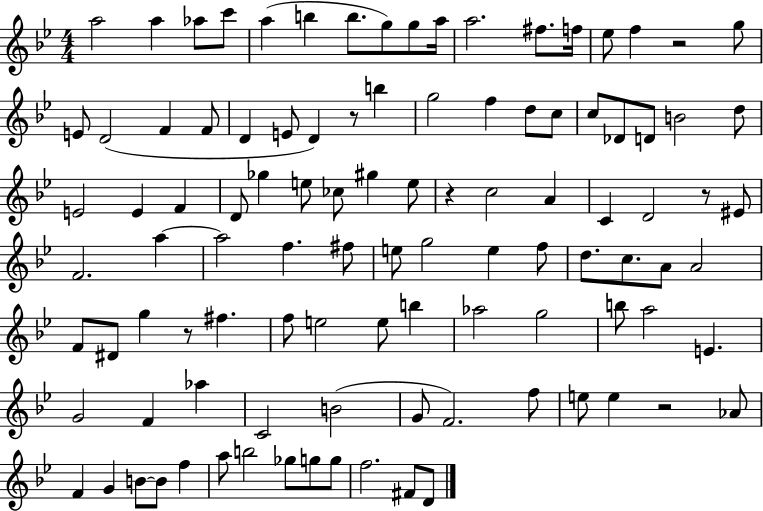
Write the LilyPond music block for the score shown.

{
  \clef treble
  \numericTimeSignature
  \time 4/4
  \key bes \major
  a''2 a''4 aes''8 c'''8 | a''4( b''4 b''8. g''8) g''8 a''16 | a''2. fis''8. f''16 | ees''8 f''4 r2 g''8 | \break e'8 d'2( f'4 f'8 | d'4 e'8 d'4) r8 b''4 | g''2 f''4 d''8 c''8 | c''8 des'8 d'8 b'2 d''8 | \break e'2 e'4 f'4 | d'8 ges''4 e''8 ces''8 gis''4 e''8 | r4 c''2 a'4 | c'4 d'2 r8 eis'8 | \break f'2. a''4~ | a''2 f''4. fis''8 | e''8 g''2 e''4 f''8 | d''8. c''8. a'8 a'2 | \break f'8 dis'8 g''4 r8 fis''4. | f''8 e''2 e''8 b''4 | aes''2 g''2 | b''8 a''2 e'4. | \break g'2 f'4 aes''4 | c'2 b'2( | g'8 f'2.) f''8 | e''8 e''4 r2 aes'8 | \break f'4 g'4 b'8~ b'8 f''4 | a''8 b''2 ges''8 g''8 g''8 | f''2. fis'8 d'8 | \bar "|."
}